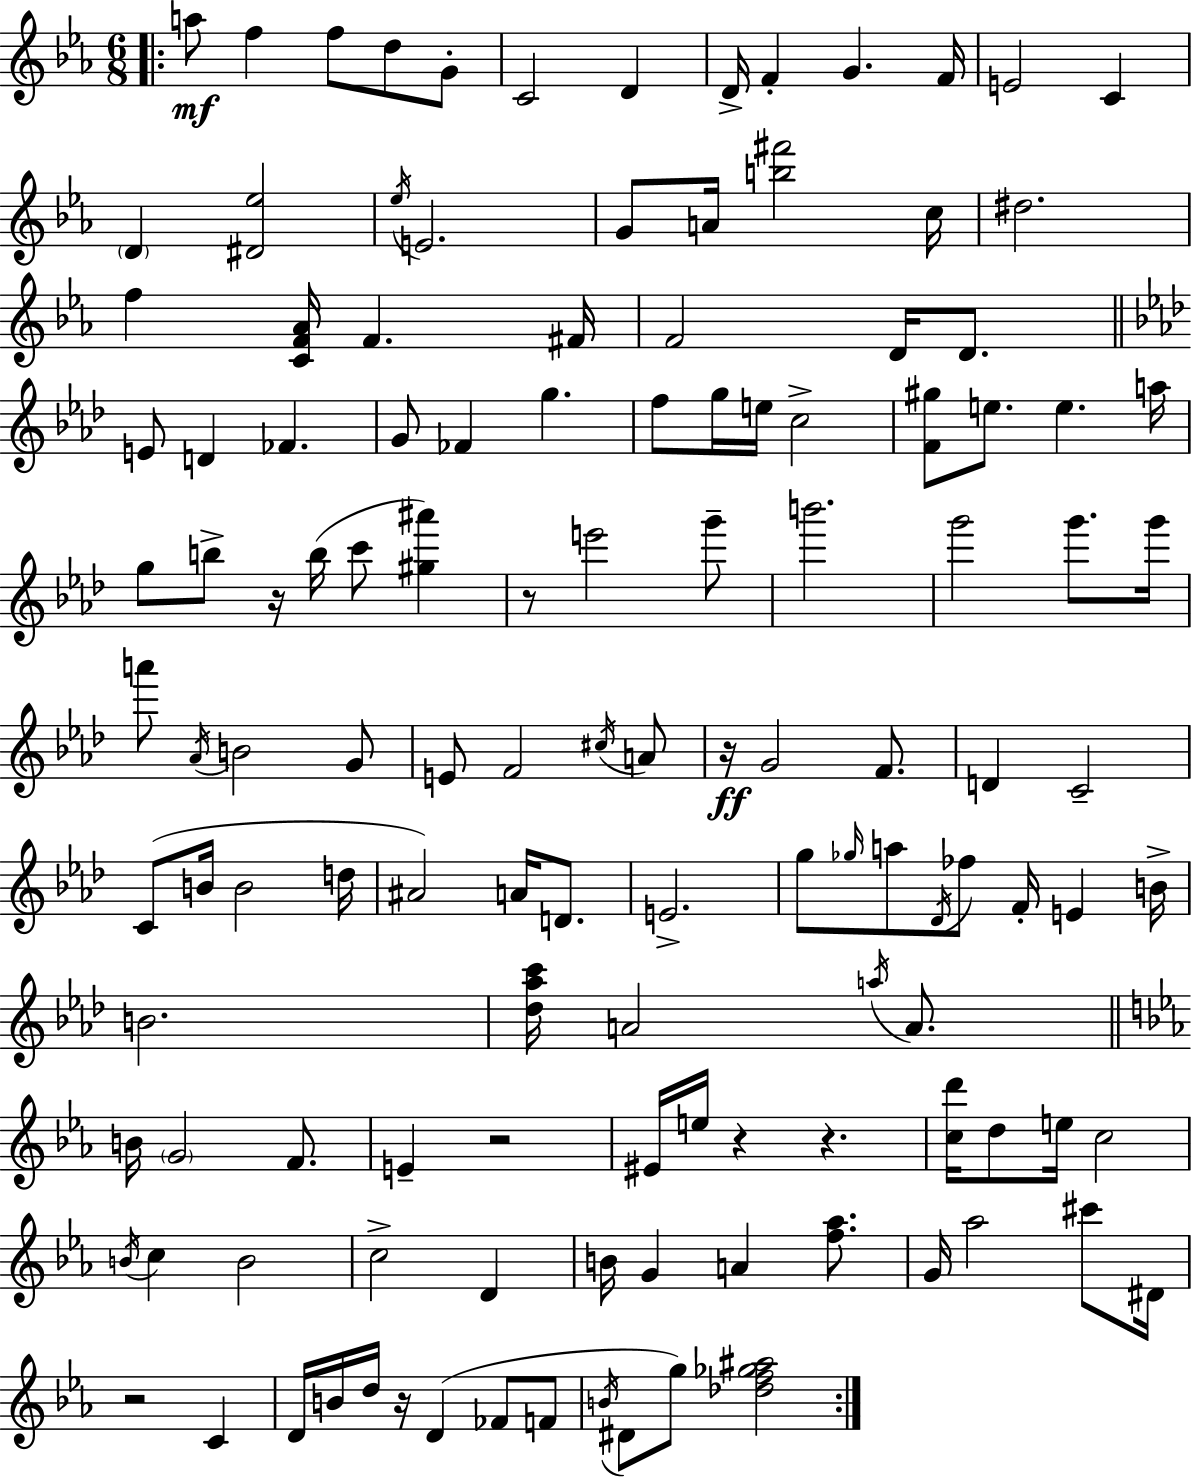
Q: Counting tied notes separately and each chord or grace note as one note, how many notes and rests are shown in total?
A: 129